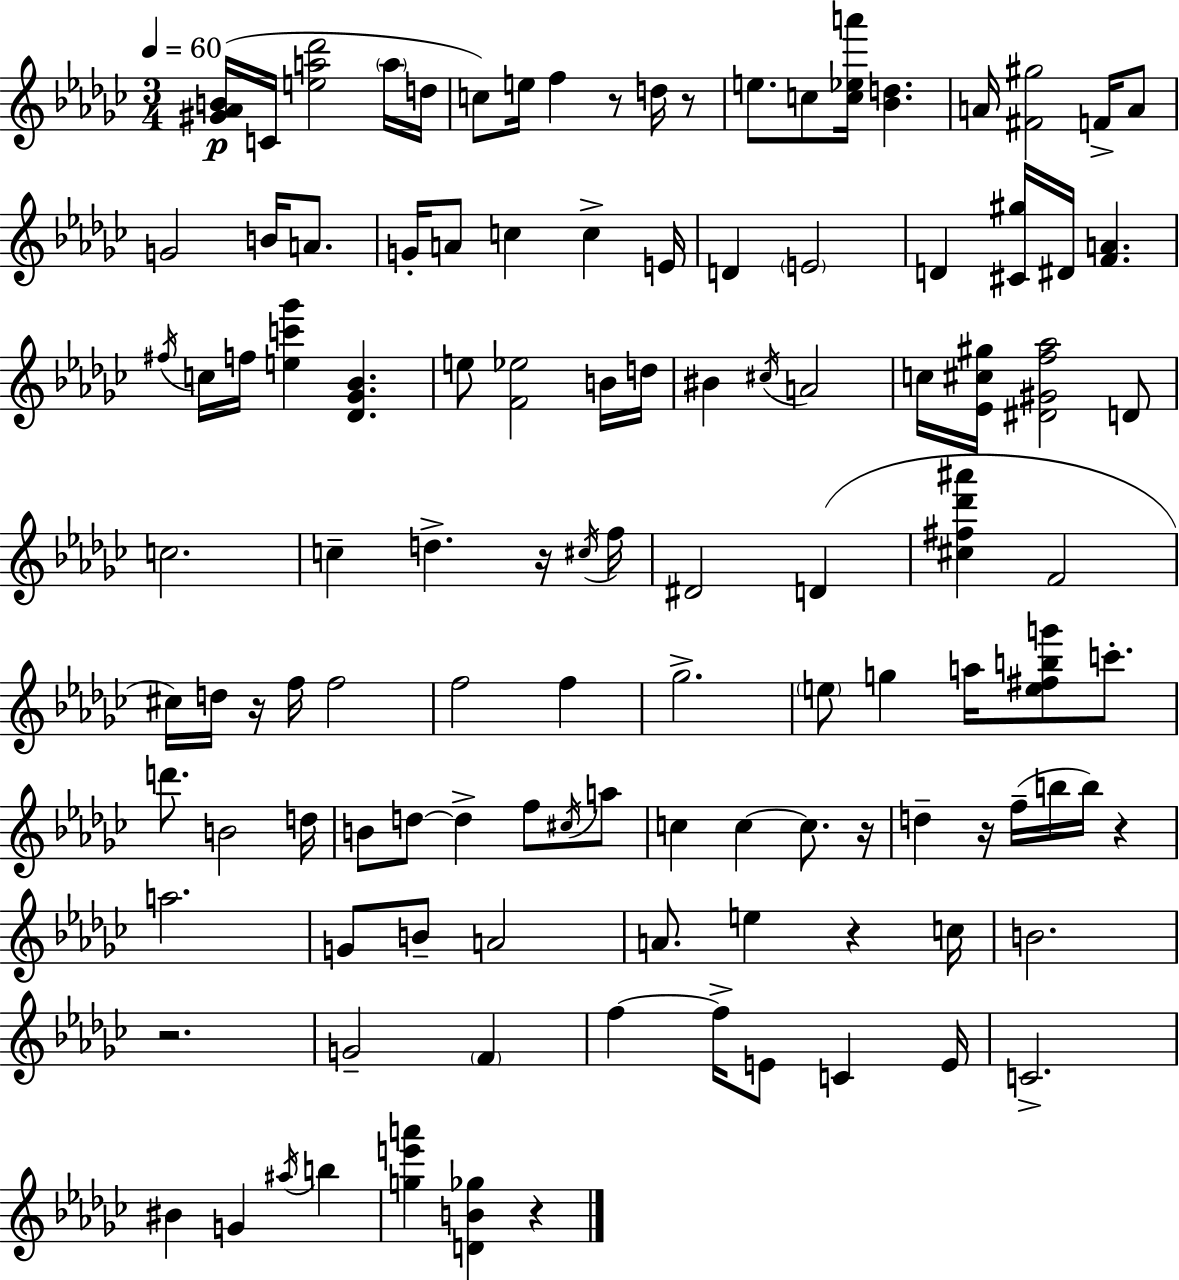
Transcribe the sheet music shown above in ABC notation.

X:1
T:
M:3/4
L:1/8
Q:1/4=60
K:Ebm
(!p![^GA=B]/2 =C/2 [=e=ad']4 =a/2 =d/2 | =c) =e/2 f2 z =d/2 z | =e3/2 =c [=c_e=a']/2 [B=d]3 | =A/2 [^F^g]4 !accent!=F/2 =A |
=G4 =B/2 =A3/2 | .=G/2 =A =c2 !accent!=c2 =E/2 | =D2 =E4 | =D2 [^C^g]/2 ^D/2 [F=A]3 |
{/^f/2} =c/2 =f/2 [=e=c'g']2 [DGB]3 | =e [F_e]4 =B/2 =d/2 | ^B2 {/^c/2} =A4 | =c/2 [E^c^g]/2 [^D^Gfa]4 =D |
=c6 | !tenuto!=c2 !accent!=d3 z/2 {/^c/2} f/2 | ^D4 (=D2 | [^c^fd'^a']2 =F4 |
^c/2) =d/2 z/2 f/2 f4 | f4 f2 | !accent!g6 | =e =g2 =a/2 [=e^f=b=g'] .=c'3/2 |
=d'3/2 =B4 =d/2 | =B =d- !accent!=d2 f {/^c/2} =a | =c2 =c2- =c3/2 z/2 | !tenuto!=d2 z/2 (!tenuto!f/2 =b/2 =b/2) z2 |
=a6 | =G !tenuto!=B =A4 | =A3/2 =e2 z2 =c/2 | =B6 |
z6 | !tenuto!=G4 F2 | f2- !accent!f/2 =E =C2 =E/2 | !accent!=C6 |
^B2 =G2 {/^a/2} =b2 | [=g=e'=a']2 [=D=B_g]2 z2 |]